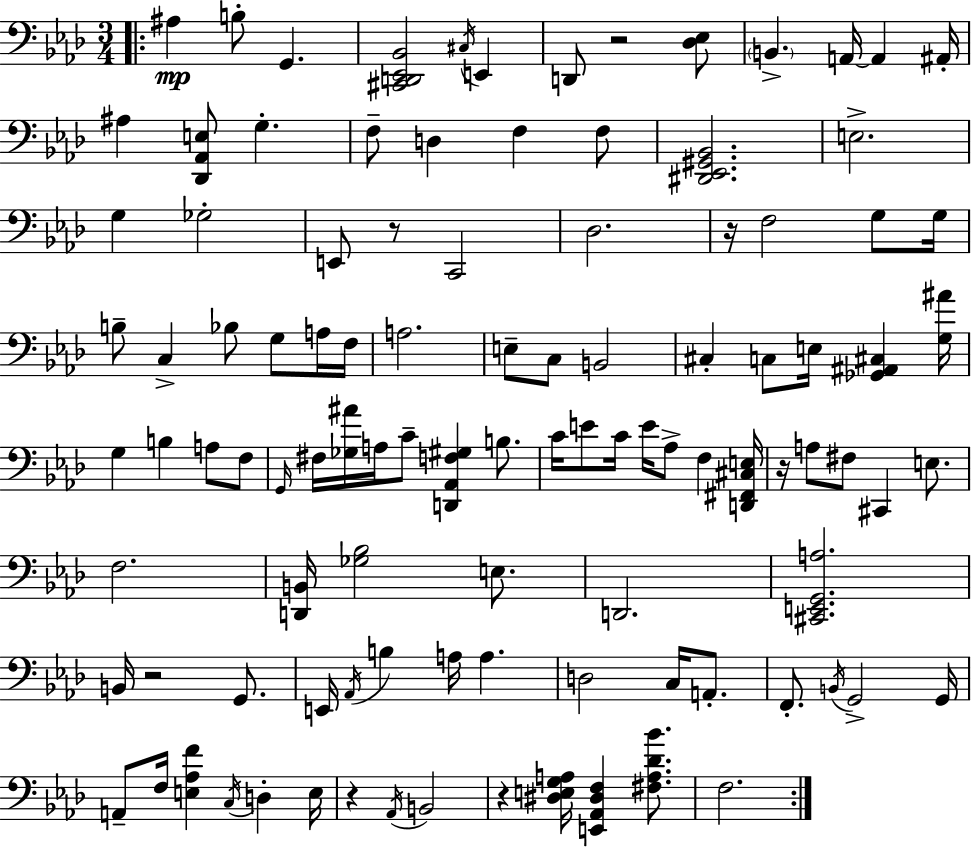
A#3/q B3/e G2/q. [C#2,D2,Eb2,Bb2]/h {C#3/s} E2/q D2/e R/h [Db3,Eb3]/e B2/q. A2/s A2/q A#2/s A#3/q [Db2,Ab2,E3]/e G3/q. F3/e D3/q F3/q F3/e [D#2,Eb2,G#2,Bb2]/h. E3/h. G3/q Gb3/h E2/e R/e C2/h Db3/h. R/s F3/h G3/e G3/s B3/e C3/q Bb3/e G3/e A3/s F3/s A3/h. E3/e C3/e B2/h C#3/q C3/e E3/s [Gb2,A#2,C#3]/q [G3,A#4]/s G3/q B3/q A3/e F3/e {G2/s} F#3/s [Gb3,A#4]/s A3/s C4/e [D2,Ab2,F3,G#3]/q B3/e. C4/s E4/e C4/s E4/s Ab3/e F3/q [D2,F#2,C#3,E3]/s R/s A3/e F#3/e C#2/q E3/e. F3/h. [D2,B2]/s [Gb3,Bb3]/h E3/e. D2/h. [C#2,E2,G2,A3]/h. B2/s R/h G2/e. E2/s {Ab2/s} B3/q A3/s A3/q. D3/h C3/s A2/e. F2/e. {B2/s} G2/h G2/s A2/e F3/s [E3,Ab3,F4]/q {C3/s} D3/q E3/s R/q {Ab2/s} B2/h R/q [D#3,E3,G3,A3]/s [E2,Ab2,D#3,F3]/q [F#3,A3,Db4,Bb4]/e. F3/h.